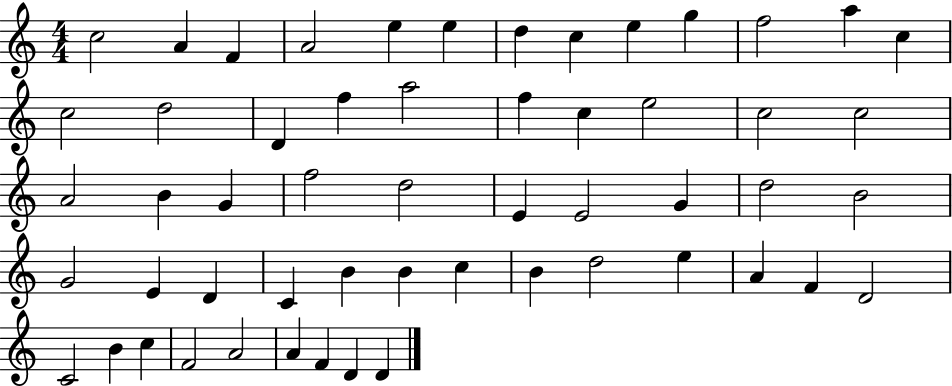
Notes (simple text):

C5/h A4/q F4/q A4/h E5/q E5/q D5/q C5/q E5/q G5/q F5/h A5/q C5/q C5/h D5/h D4/q F5/q A5/h F5/q C5/q E5/h C5/h C5/h A4/h B4/q G4/q F5/h D5/h E4/q E4/h G4/q D5/h B4/h G4/h E4/q D4/q C4/q B4/q B4/q C5/q B4/q D5/h E5/q A4/q F4/q D4/h C4/h B4/q C5/q F4/h A4/h A4/q F4/q D4/q D4/q